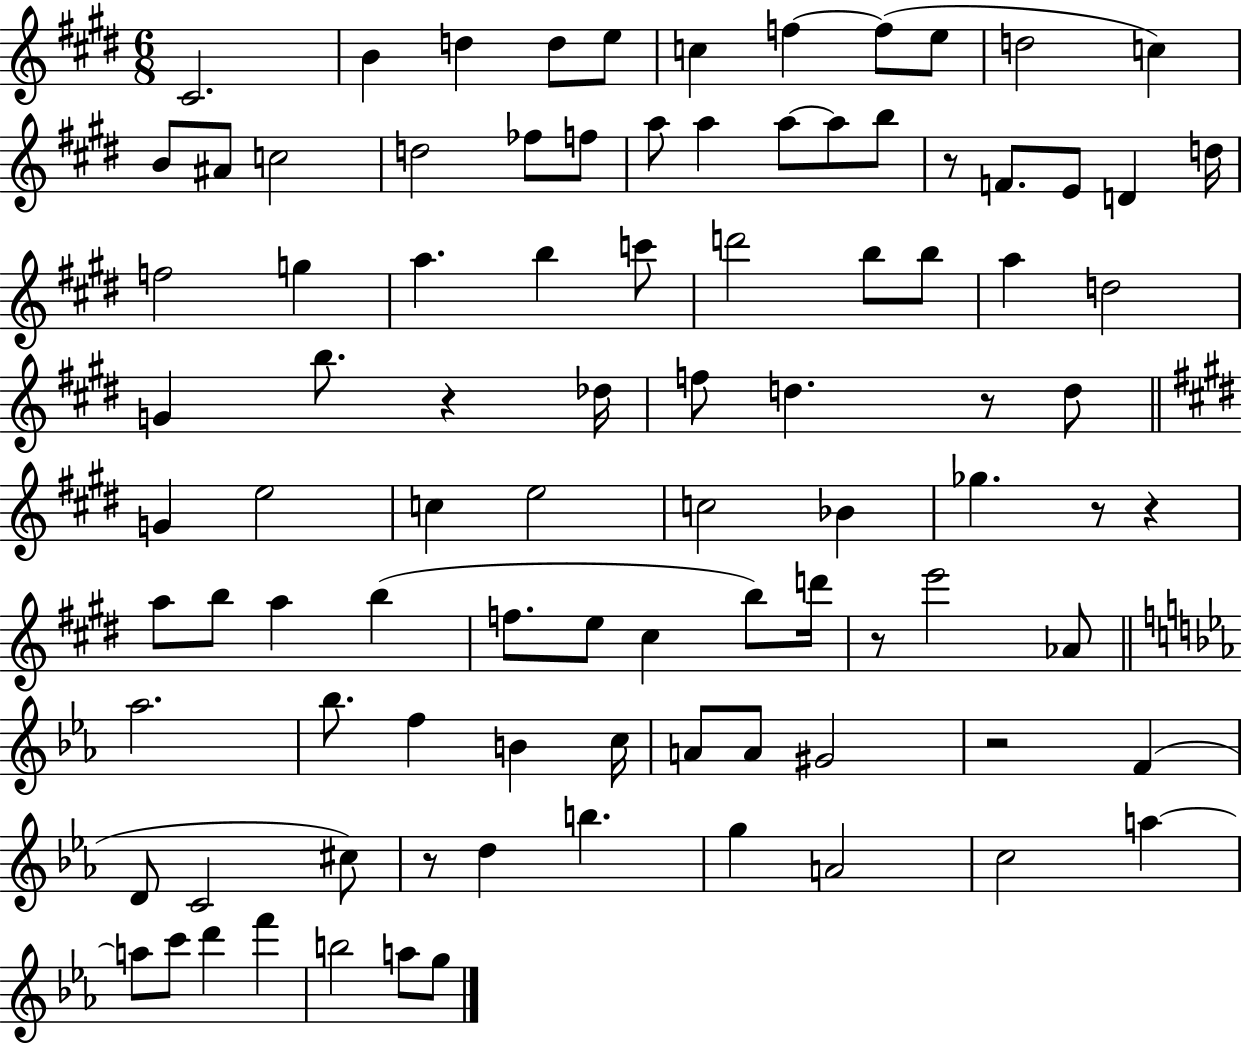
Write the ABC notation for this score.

X:1
T:
M:6/8
L:1/8
K:E
C6 | B2 =d2 =d e | =c2 =f2- (=f e | =d4 =c2) |
B ^A =c4 | =d4 _f =f | a a2 a- a b | z =F3/2 E =D2 =d/2 |
=f4 =g2 | a3 b2 =c' | =d'4 b b | a2 =d4 |
=G2 b3/2 z2 _d/2 | =f =d3 z =d ||
K:E
=G2 e4 | =c2 e4 | =c4 _B2 | _g3 z z2 |
a b a2 (b2 | =f3/2 e c2 b) =d'/2 | z e'4 _A ||
K:Eb
a6 | b3/2 f2 =B2 c/2 | =A =A ^G4 | z4 (F2 |
D C4 ^c) | z d2 =b3 | g2 =A4 | c4 =a2- |
=a c' d'2 f'2 | =b4 =a g |]